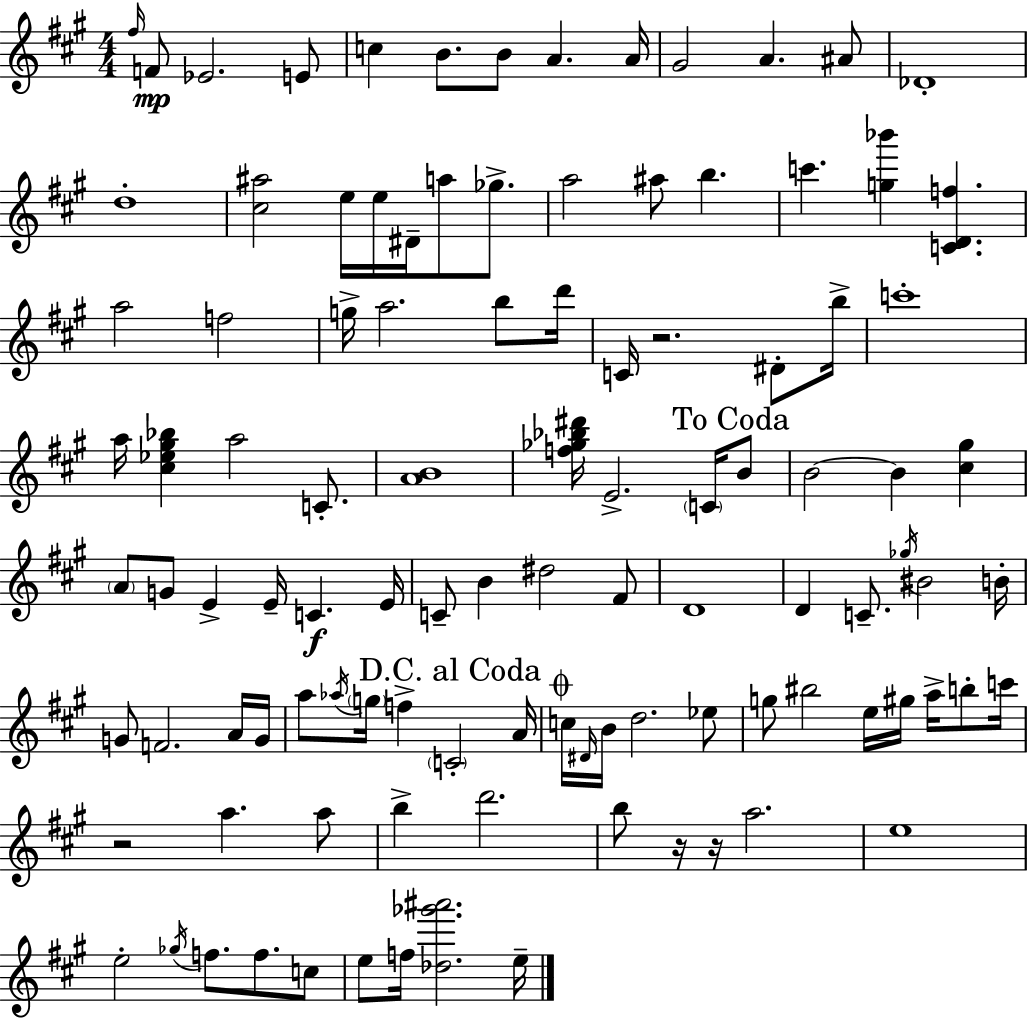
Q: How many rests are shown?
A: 4